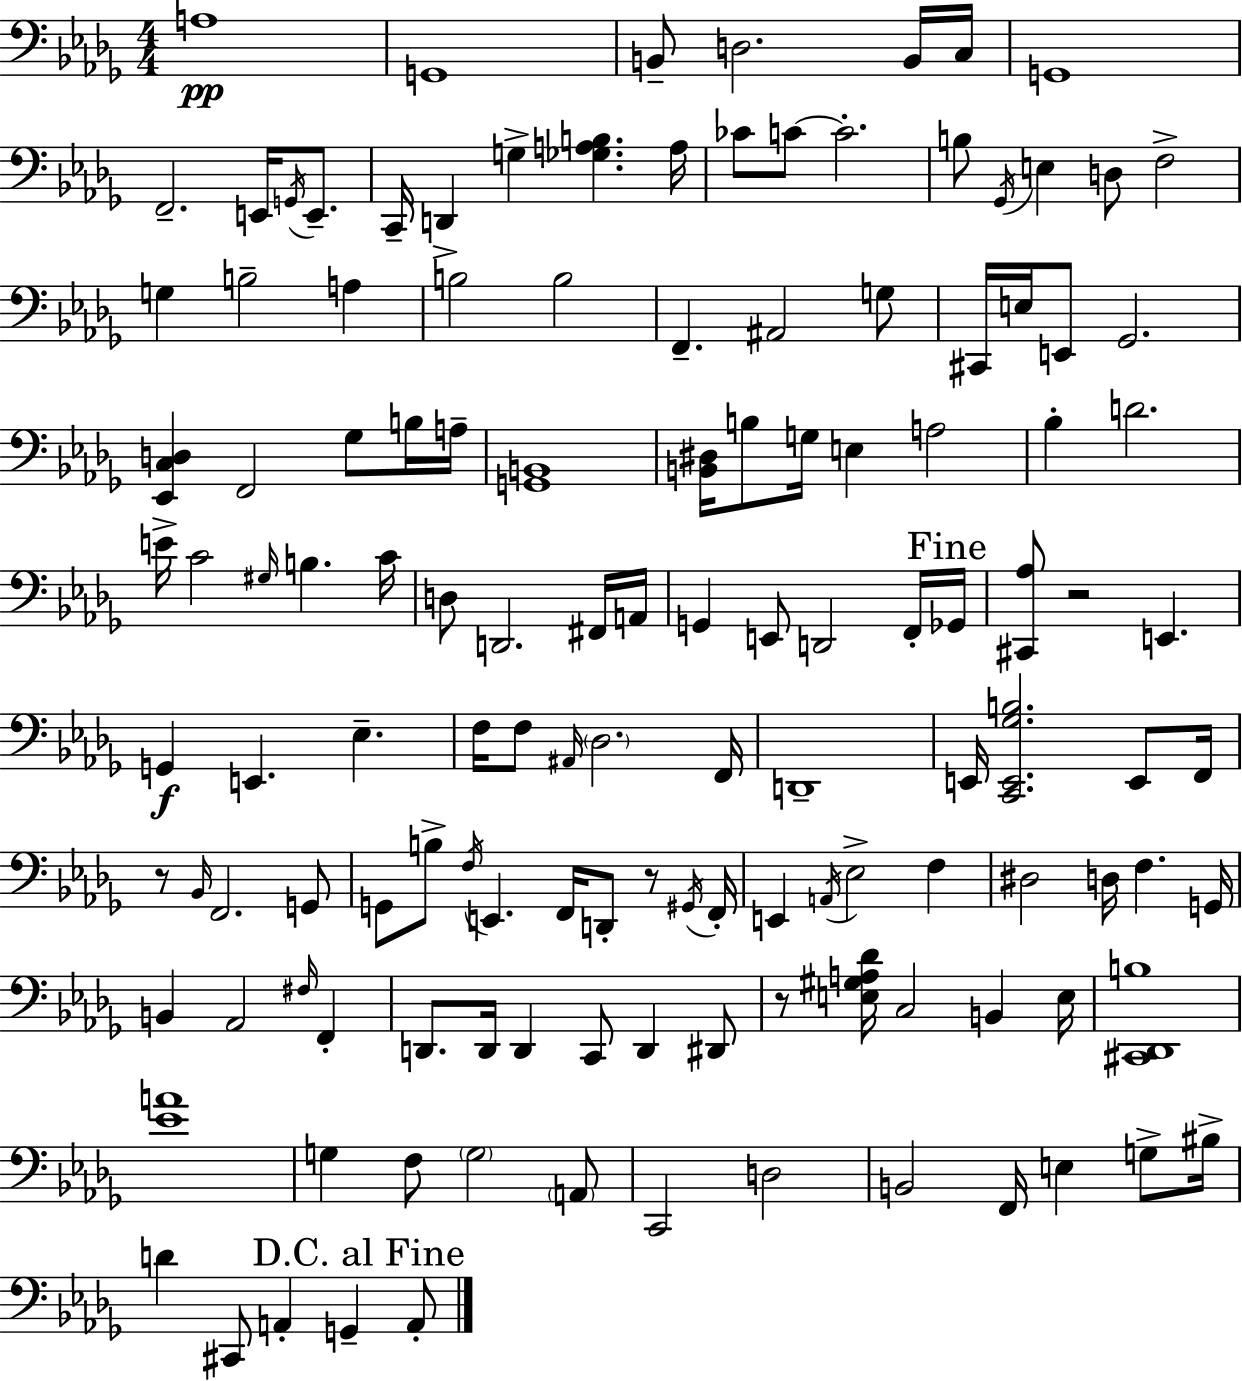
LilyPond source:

{
  \clef bass
  \numericTimeSignature
  \time 4/4
  \key bes \minor
  a1\pp | g,1 | b,8-- d2. b,16 c16 | g,1 | \break f,2.-- e,16 \acciaccatura { g,16 } e,8.-- | c,16-- d,4-> g4-> <ges a b>4. a16 | ces'8 c'8~ c'2.-. | b8 \acciaccatura { ges,16 } e4 d8 f2-> | \break g4 b2-- a4 | b2 b2 | f,4.-- ais,2 g8 | cis,16 e16 e,8 ges,2. | \break <ees, c d>4 f,2 ges8 b16 a16-- | <g, b,>1 | <b, dis>16 b8 g16 e4 a2 | bes4-. d'2. | \break e'16-> c'2 \grace { gis16 } b4. c'16 | d8 d,2. fis,16 a,16 | g,4 e,8 d,2 f,16-. ges,16 | \once \override Score.RehearsalMark.break-visibility = #begin-of-line-invisible \once \override Score.RehearsalMark.self-alignment-X = #RIGHT \mark "Fine" <cis, aes>8 r2 e,4. | \break g,4\f e,4. ees4.-- | f16 f8 \grace { ais,16 } \parenthesize des2. f,16 | d,1-- | e,16 <c, e, ges b>2. e,8 f,16 | \break r8 \grace { bes,16 } f,2. g,8 | g,8 b8-> \acciaccatura { f16 } e,4. f,16 d,8-. r8 \acciaccatura { gis,16 } f,16-. | e,4 \acciaccatura { a,16 } ees2-> f4 | dis2 d16 f4. g,16 | \break b,4 aes,2 \grace { fis16 } f,4-. | d,8. d,16 d,4 c,8 d,4 dis,8 | r8 <e gis a des'>16 c2 b,4 e16 | <cis, des, b>1 | \break <ees' a'>1 | g4 f8 \parenthesize g2 \parenthesize a,8 | c,2 d2 | b,2 f,16 e4 g8-> bis16-> | \break d'4 cis,8 a,4-. g,4-- a,8-. | \once \override Score.RehearsalMark.break-visibility = #begin-of-line-invisible \once \override Score.RehearsalMark.self-alignment-X = #RIGHT \mark "D.C. al Fine" \bar "|."
}